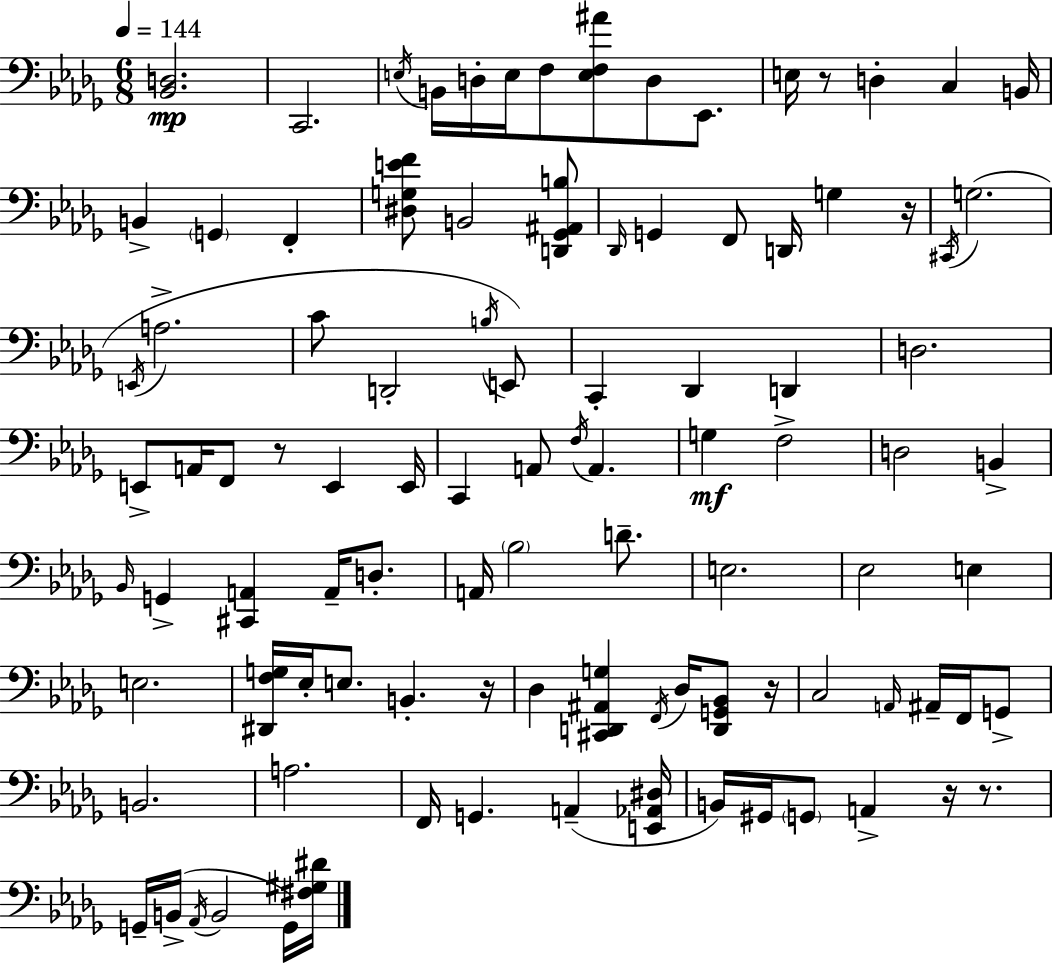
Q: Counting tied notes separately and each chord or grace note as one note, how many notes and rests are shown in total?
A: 99